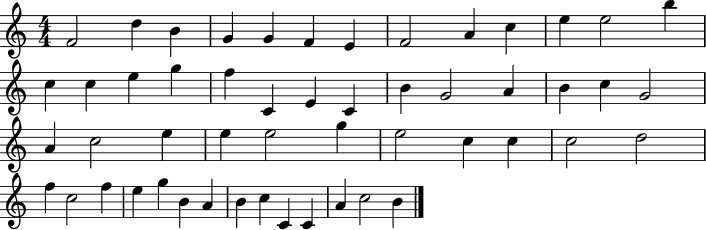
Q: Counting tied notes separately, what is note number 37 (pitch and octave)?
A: C5